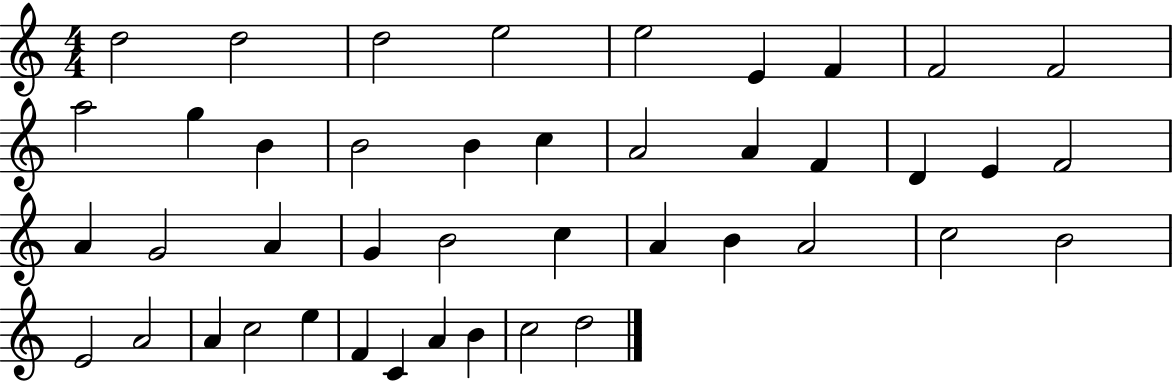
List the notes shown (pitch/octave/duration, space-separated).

D5/h D5/h D5/h E5/h E5/h E4/q F4/q F4/h F4/h A5/h G5/q B4/q B4/h B4/q C5/q A4/h A4/q F4/q D4/q E4/q F4/h A4/q G4/h A4/q G4/q B4/h C5/q A4/q B4/q A4/h C5/h B4/h E4/h A4/h A4/q C5/h E5/q F4/q C4/q A4/q B4/q C5/h D5/h